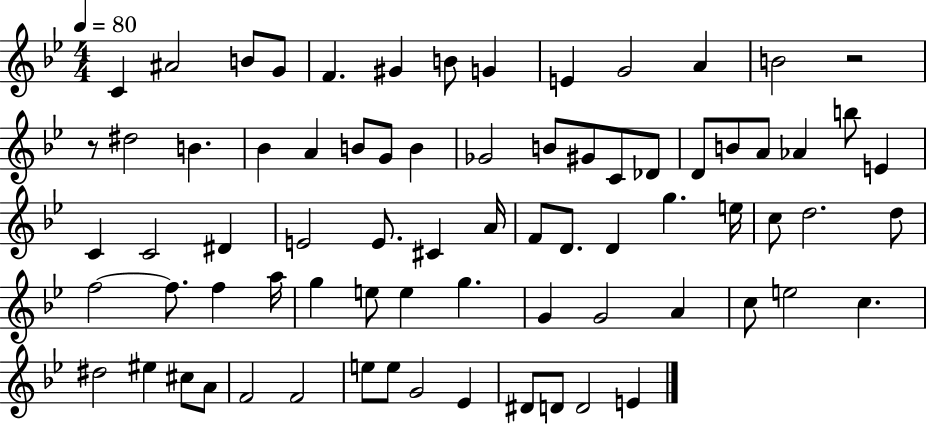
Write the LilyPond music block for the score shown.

{
  \clef treble
  \numericTimeSignature
  \time 4/4
  \key bes \major
  \tempo 4 = 80
  c'4 ais'2 b'8 g'8 | f'4. gis'4 b'8 g'4 | e'4 g'2 a'4 | b'2 r2 | \break r8 dis''2 b'4. | bes'4 a'4 b'8 g'8 b'4 | ges'2 b'8 gis'8 c'8 des'8 | d'8 b'8 a'8 aes'4 b''8 e'4 | \break c'4 c'2 dis'4 | e'2 e'8. cis'4 a'16 | f'8 d'8. d'4 g''4. e''16 | c''8 d''2. d''8 | \break f''2~ f''8. f''4 a''16 | g''4 e''8 e''4 g''4. | g'4 g'2 a'4 | c''8 e''2 c''4. | \break dis''2 eis''4 cis''8 a'8 | f'2 f'2 | e''8 e''8 g'2 ees'4 | dis'8 d'8 d'2 e'4 | \break \bar "|."
}